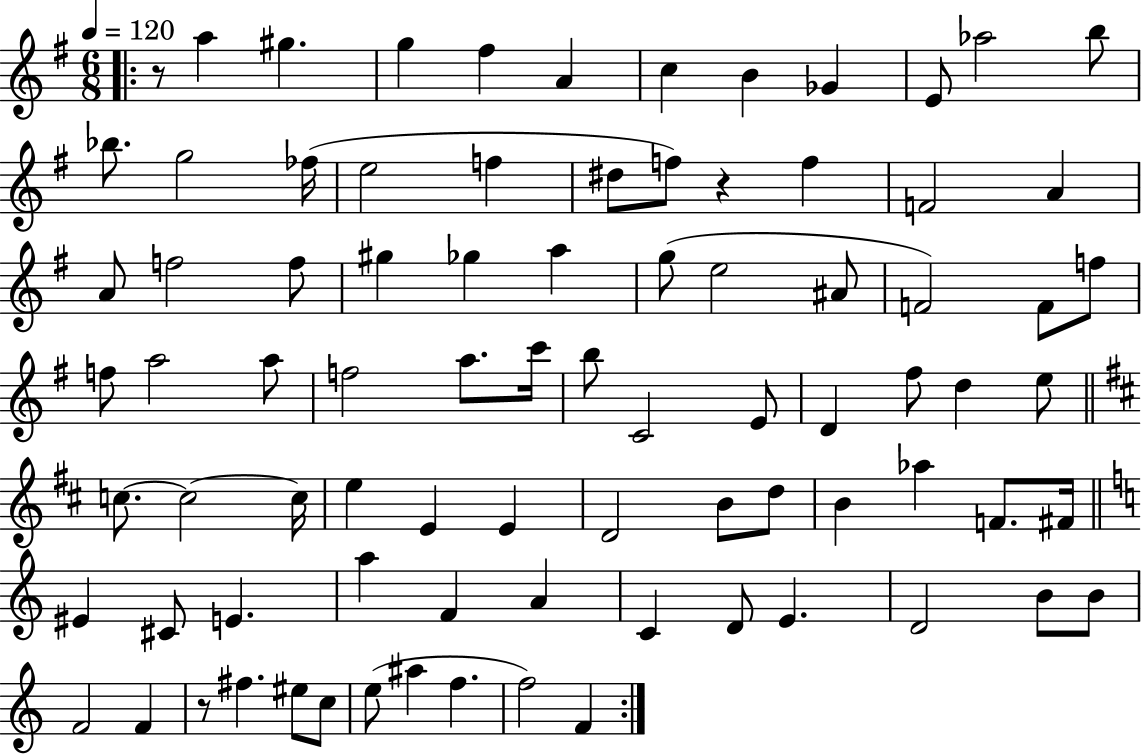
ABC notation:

X:1
T:
M:6/8
L:1/8
Q:1/4=120
K:G
|: z a2 ^g3 | g2 f2 A2 | c2 B2 _G2 | E _a4 b |
_b3/2 g4 (_f/2 | e4 =f2 | ^d =f) z2 =f2 | =F4 A2 |
A =f4 =f | ^g2 _g2 a2 | (g e4 ^A | =F4) =F =f |
=f a4 a | =f4 a3/2 c'/2 | b C4 E | D2 f d2 e ||
K:Bm
=c3/2- =c4- =c/2 | e2 E2 E2 | D4 B d | B2 _a2 =F3/2 ^F/2 ||
K:Am
^E2 ^C =E3 | a2 F2 A2 | C2 D E3 | D4 B B |
F4 F2 | z ^f3 ^e c | (e ^a2 f3 | f4) F2 :|